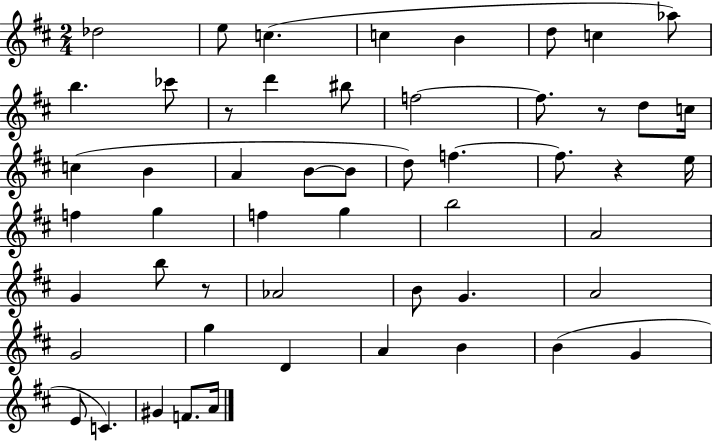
Db5/h E5/e C5/q. C5/q B4/q D5/e C5/q Ab5/e B5/q. Cb6/e R/e D6/q B#5/e F5/h F5/e. R/e D5/e C5/s C5/q B4/q A4/q B4/e B4/e D5/e F5/q. F5/e. R/q E5/s F5/q G5/q F5/q G5/q B5/h A4/h G4/q B5/e R/e Ab4/h B4/e G4/q. A4/h G4/h G5/q D4/q A4/q B4/q B4/q G4/q E4/e C4/q. G#4/q F4/e. A4/s